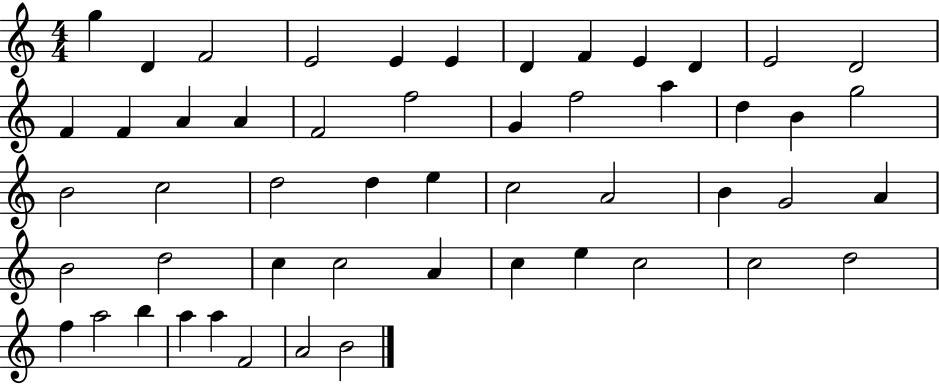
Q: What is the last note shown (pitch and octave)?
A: B4